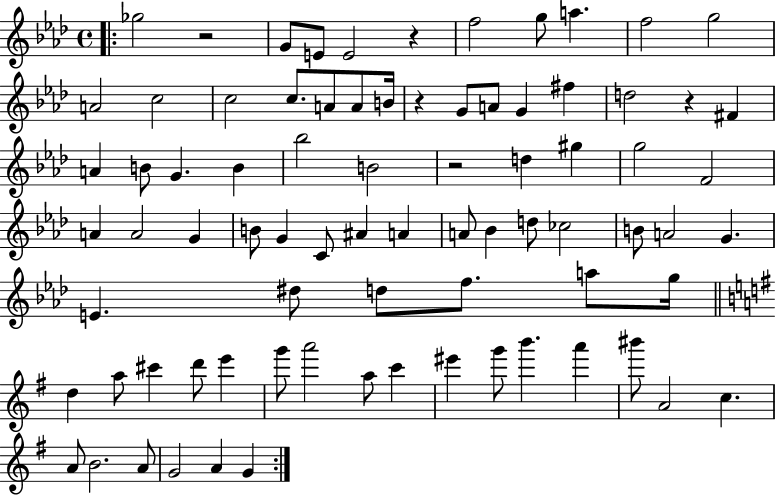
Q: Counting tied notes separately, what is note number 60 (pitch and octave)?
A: A6